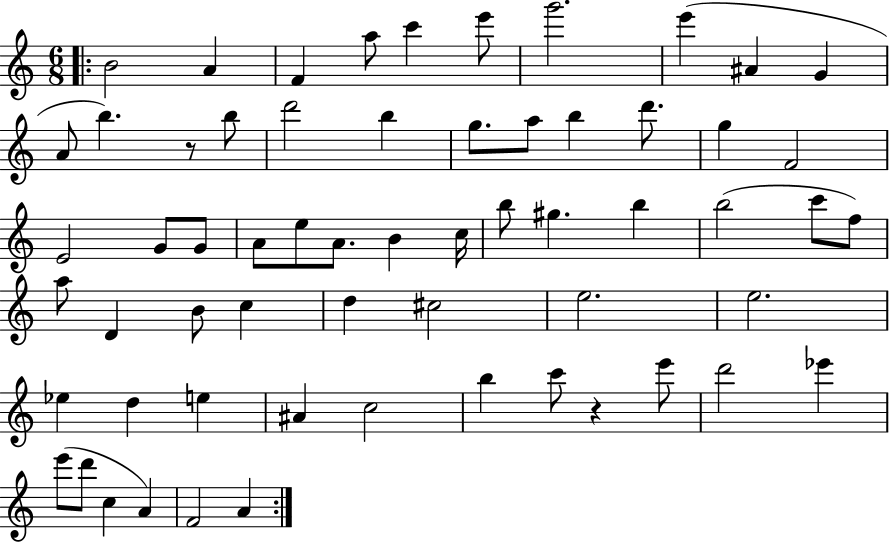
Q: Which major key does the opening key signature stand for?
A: C major